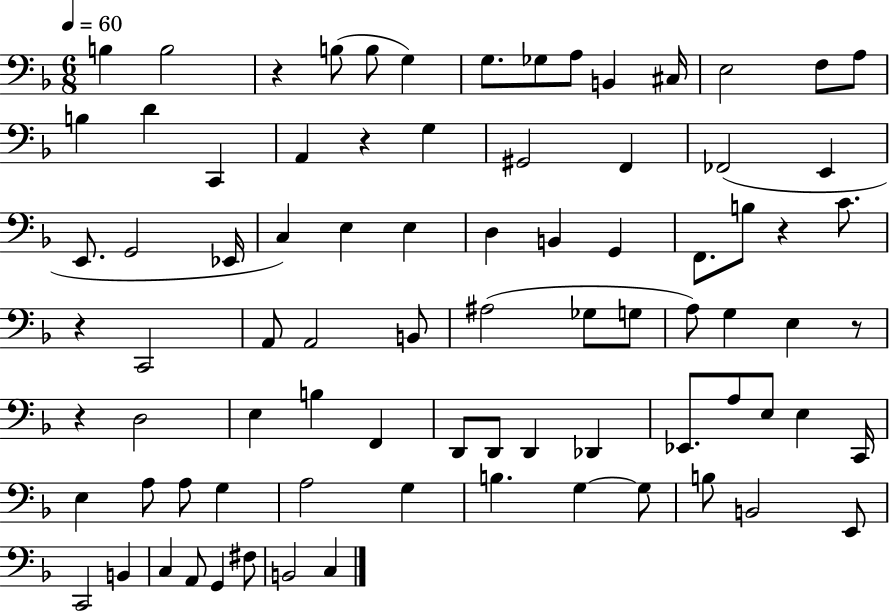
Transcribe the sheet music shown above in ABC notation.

X:1
T:
M:6/8
L:1/8
Q:1/4=60
K:F clef=bass
=B,2 =B,4 | z2 (=B, =B, G,2) | G,3/2 _G, A, =B,,2 ^C,/2 | E,4 F, A, |
=B,2 D2 C,,2 | A,,2 z2 G,2 | ^G,,4 F,,2 | (_F,,4 E,,2 |
E,,3/2 G,,4 _E,,/2 | C,2) E,2 E,2 | D,2 =B,,2 G,,2 | F,,3/2 =B, z2 C3/2 |
z2 C,,4 | A,, A,,4 =B,, | (^A,4 _G, =G, | A,) G,2 E,2 z |
z2 D,4 | E,2 =B,2 F,,2 | D,, D,, D,,2 _D,,2 | _E,,3/2 A, =E, =E,2 C,,/2 |
E,2 A, A, G,2 | A,4 G,2 | =B,3 G,2- G, | =B, =B,,4 E,, |
C,,4 =B,,2 | C,2 A,, G,,2 ^F, | =B,,4 C,2 |]